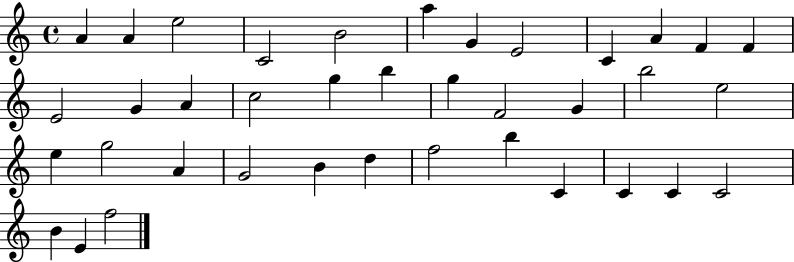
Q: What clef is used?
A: treble